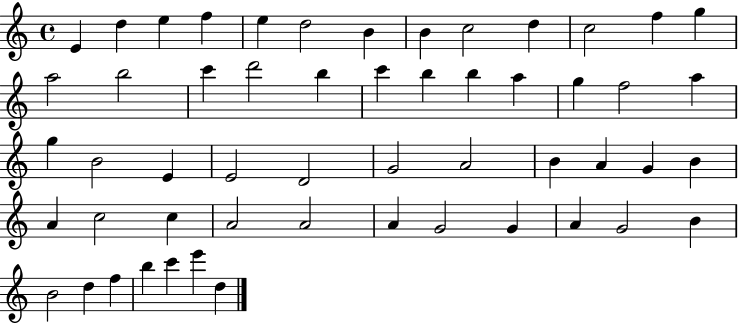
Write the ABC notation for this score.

X:1
T:
M:C
L:1/8
K:C
E2 d2 e2 f2 | e2 d4 B2 | B2 c4 d2 | c4 f2 g2 |
a4 b4 | c'2 d'4 b2 | c'2 b2 b2 a2 | g2 f4 a2 |
g2 B4 E2 | E4 D4 | G4 A4 | B2 A2 G2 B2 |
A2 c4 c2 | A4 A4 | A2 G4 G2 | A2 G4 B2 |
B4 d2 f2 | b2 c'2 e'2 d2 |]